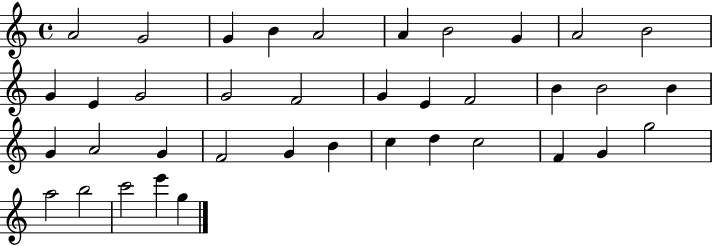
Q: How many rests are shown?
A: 0